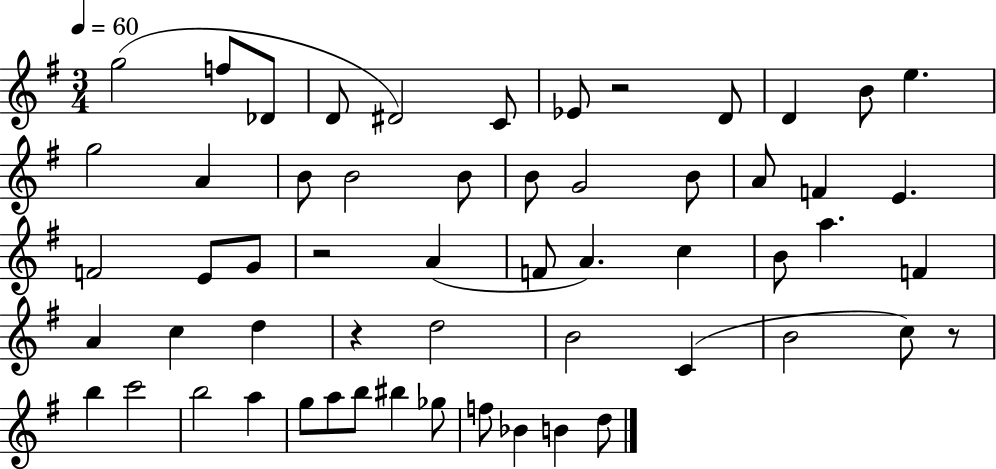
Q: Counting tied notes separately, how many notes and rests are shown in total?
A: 57